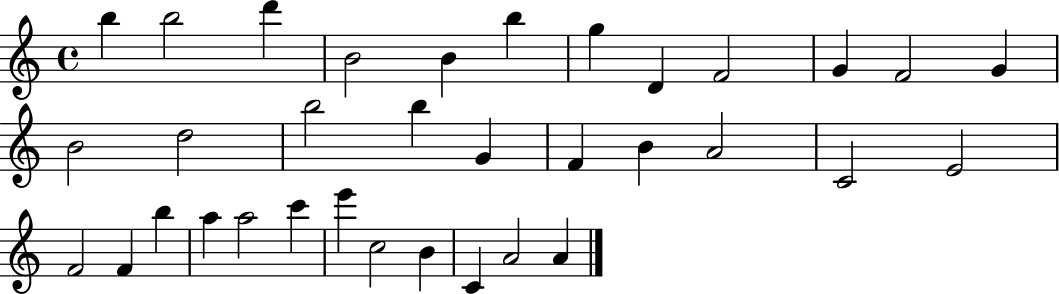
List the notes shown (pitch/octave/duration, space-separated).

B5/q B5/h D6/q B4/h B4/q B5/q G5/q D4/q F4/h G4/q F4/h G4/q B4/h D5/h B5/h B5/q G4/q F4/q B4/q A4/h C4/h E4/h F4/h F4/q B5/q A5/q A5/h C6/q E6/q C5/h B4/q C4/q A4/h A4/q